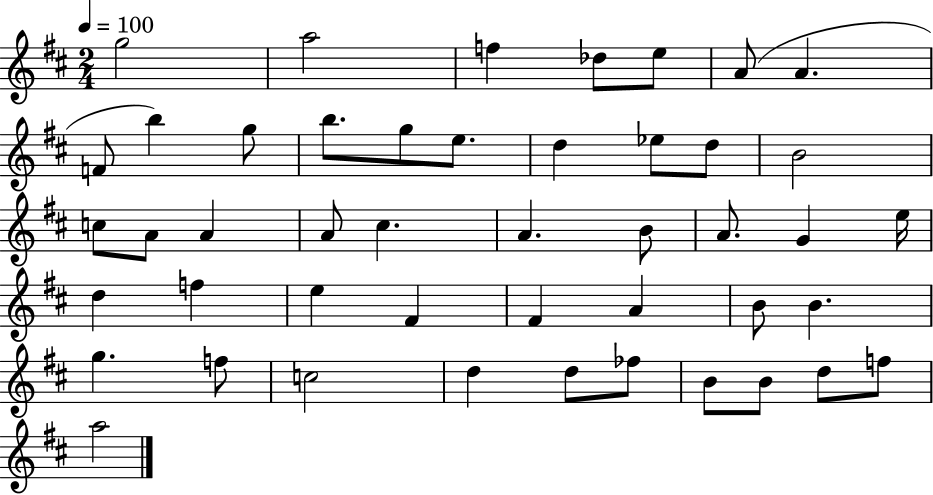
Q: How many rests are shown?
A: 0